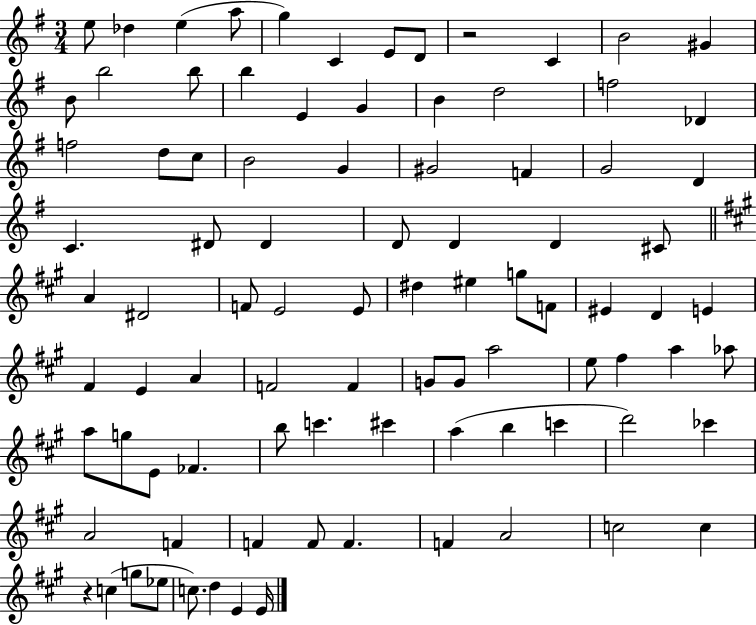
E5/e Db5/q E5/q A5/e G5/q C4/q E4/e D4/e R/h C4/q B4/h G#4/q B4/e B5/h B5/e B5/q E4/q G4/q B4/q D5/h F5/h Db4/q F5/h D5/e C5/e B4/h G4/q G#4/h F4/q G4/h D4/q C4/q. D#4/e D#4/q D4/e D4/q D4/q C#4/e A4/q D#4/h F4/e E4/h E4/e D#5/q E#5/q G5/e F4/e E#4/q D4/q E4/q F#4/q E4/q A4/q F4/h F4/q G4/e G4/e A5/h E5/e F#5/q A5/q Ab5/e A5/e G5/e E4/e Fb4/q. B5/e C6/q. C#6/q A5/q B5/q C6/q D6/h Cb6/q A4/h F4/q F4/q F4/e F4/q. F4/q A4/h C5/h C5/q R/q C5/q G5/e Eb5/e C5/e. D5/q E4/q E4/s